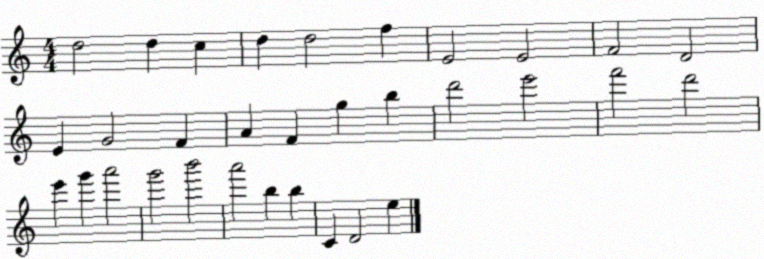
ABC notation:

X:1
T:
M:4/4
L:1/8
K:C
d4 d2 c2 | d2 d4 f2 | E4 E4 | F4 D4 |
E2 G4 F2 | A2 F2 g2 b2 | d'4 e'4 | f'4 d'4 |
e'2 g'2 a'4 | g'4 b'4 | a'4 b2 b2 | C2 D4 e2 |]